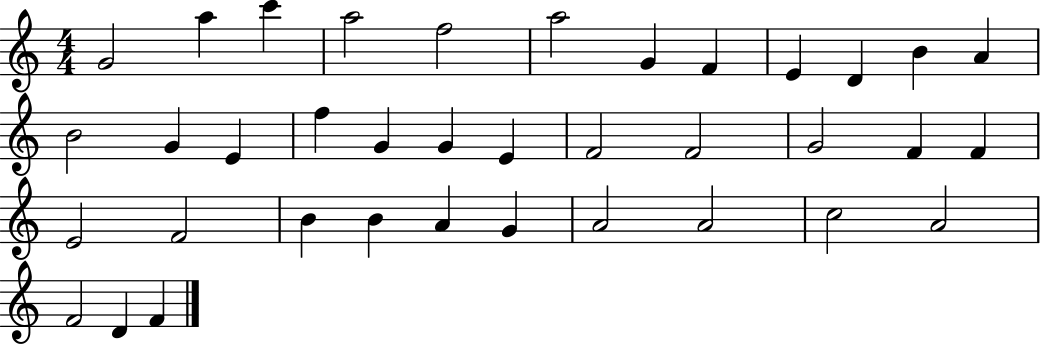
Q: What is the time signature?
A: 4/4